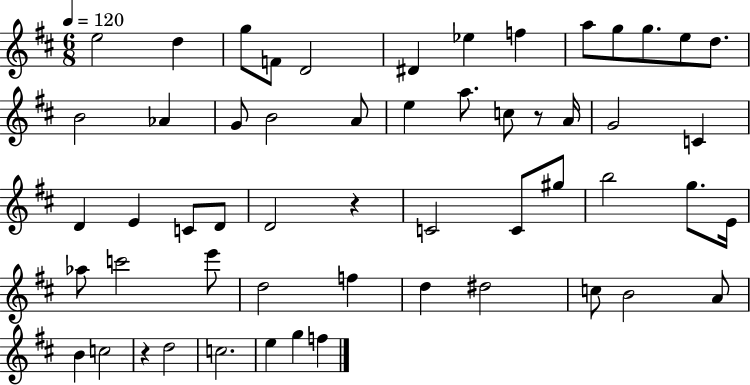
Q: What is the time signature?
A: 6/8